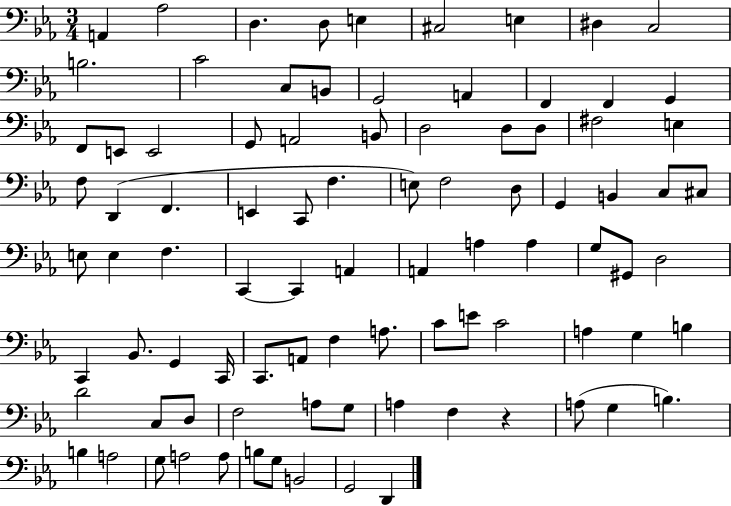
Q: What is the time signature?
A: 3/4